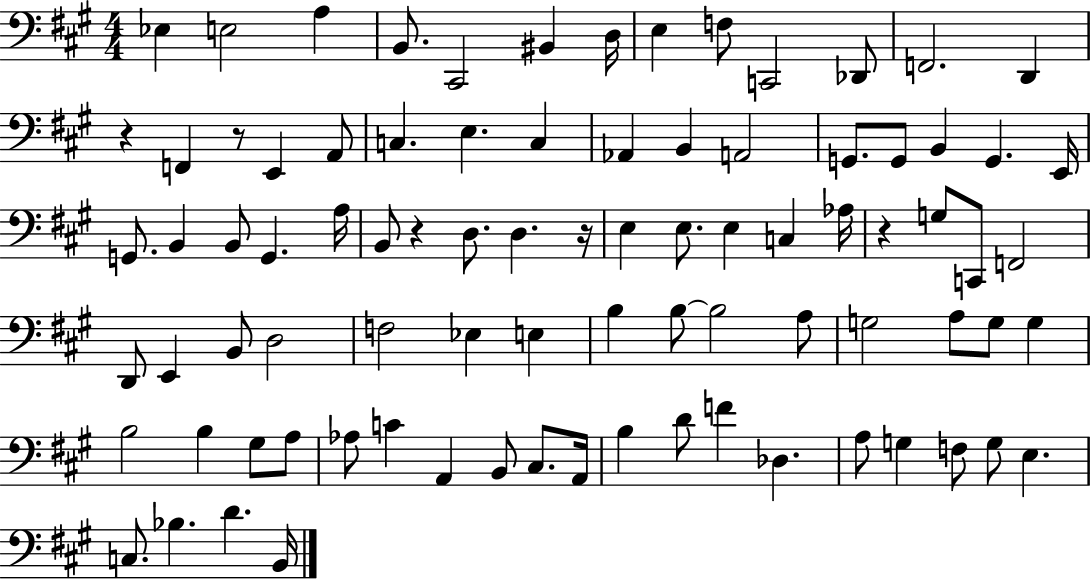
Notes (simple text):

Eb3/q E3/h A3/q B2/e. C#2/h B#2/q D3/s E3/q F3/e C2/h Db2/e F2/h. D2/q R/q F2/q R/e E2/q A2/e C3/q. E3/q. C3/q Ab2/q B2/q A2/h G2/e. G2/e B2/q G2/q. E2/s G2/e. B2/q B2/e G2/q. A3/s B2/e R/q D3/e. D3/q. R/s E3/q E3/e. E3/q C3/q Ab3/s R/q G3/e C2/e F2/h D2/e E2/q B2/e D3/h F3/h Eb3/q E3/q B3/q B3/e B3/h A3/e G3/h A3/e G3/e G3/q B3/h B3/q G#3/e A3/e Ab3/e C4/q A2/q B2/e C#3/e. A2/s B3/q D4/e F4/q Db3/q. A3/e G3/q F3/e G3/e E3/q. C3/e. Bb3/q. D4/q. B2/s